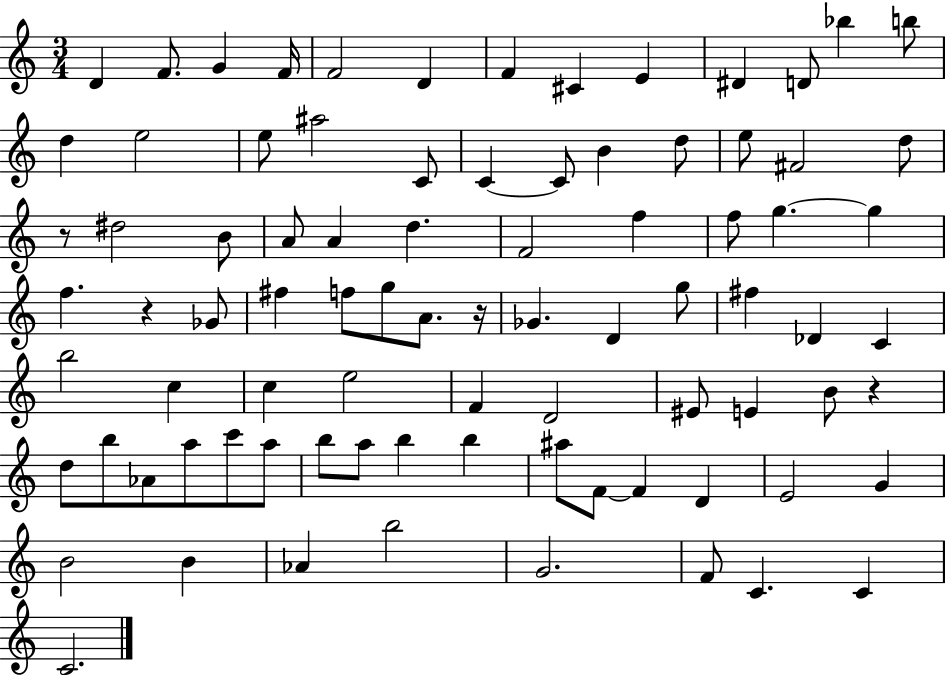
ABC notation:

X:1
T:
M:3/4
L:1/8
K:C
D2 F3/2 G2 F/2 | F4 D2 | F2 ^C2 E2 | ^D2 =D _b2 =b |
d2 e4 | e ^a4 C | C2- C B2 d | e ^F4 d |
z ^d4 B | A A2 d3 | F4 f2 | f g3- g2 |
f3 z2 _G | ^f2 =f g A3/2 z/2 | _G3 D2 =g | ^f2 _D2 C2 |
b4 c2 | c2 e4 | F2 D4 | ^E =E2 B z2 |
d b _A =a c' =a | b a b2 b2 | ^a F- F2 D2 | E4 G2 |
B4 B2 | _A2 b4 | G6 | F C3 C2 |
C6 |]